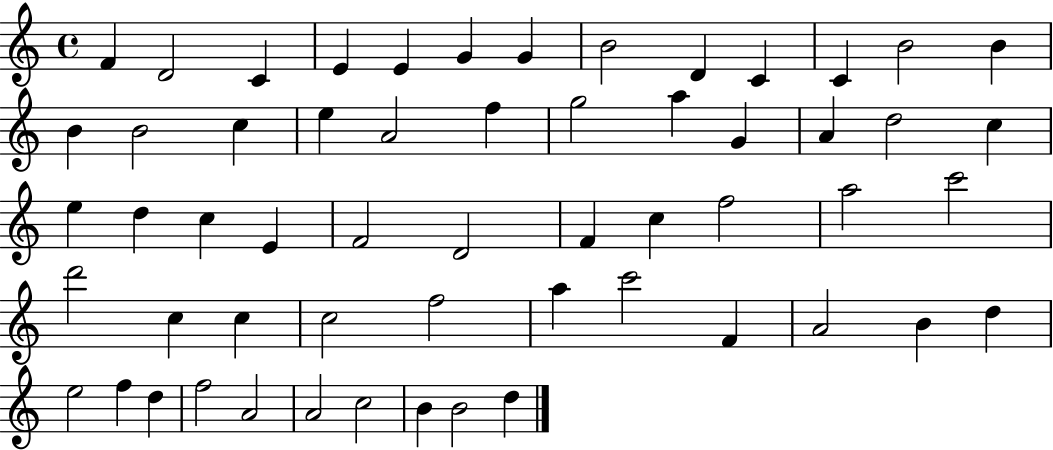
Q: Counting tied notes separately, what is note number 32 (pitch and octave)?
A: F4